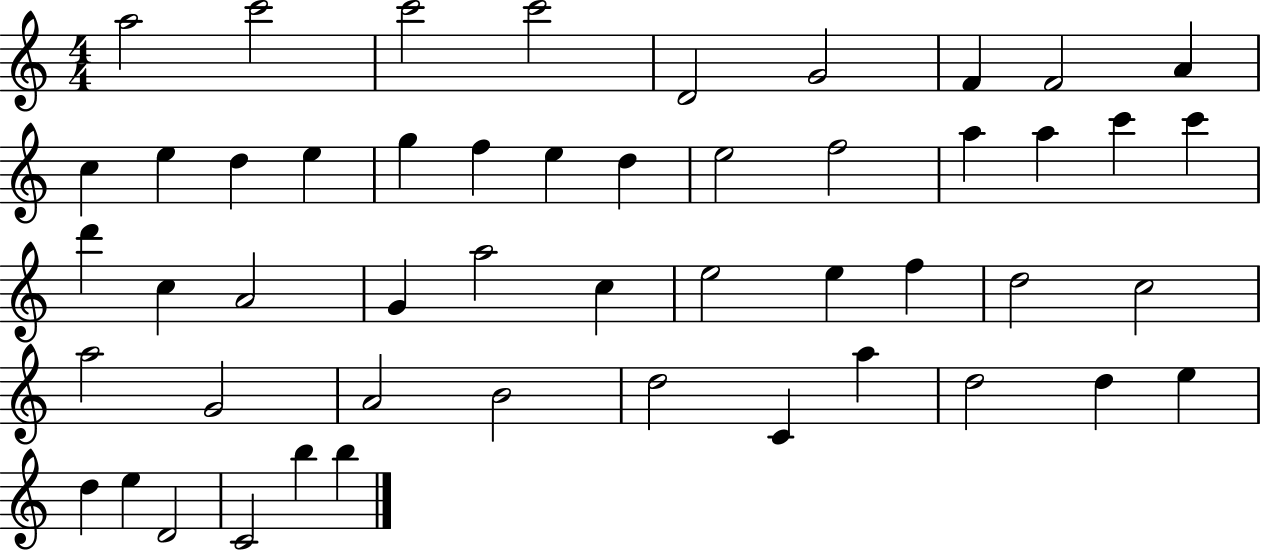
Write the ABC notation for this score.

X:1
T:
M:4/4
L:1/8
K:C
a4 c'4 | c'4 c'4 | D4 G4 | F2 F4 A2 |
c2 e2 d2 e2 | g2 f2 e2 d2 | e4 f4 | a2 a2 c'2 c'2 |
d'2 c2 A4 | G2 a4 c2 | e4 e2 f2 | d4 c4 |
a4 G4 | A4 B4 | d4 C2 a2 | d4 d2 e2 |
d2 e2 D4 | C4 b2 b2 |]